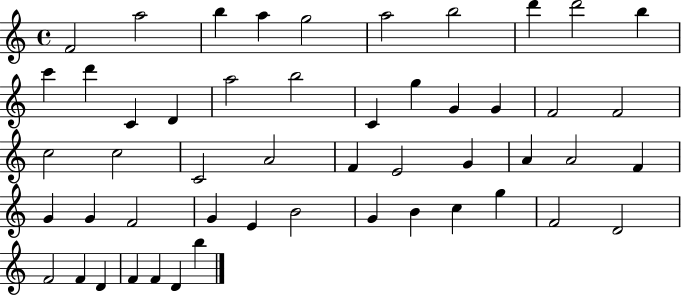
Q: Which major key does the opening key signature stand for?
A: C major